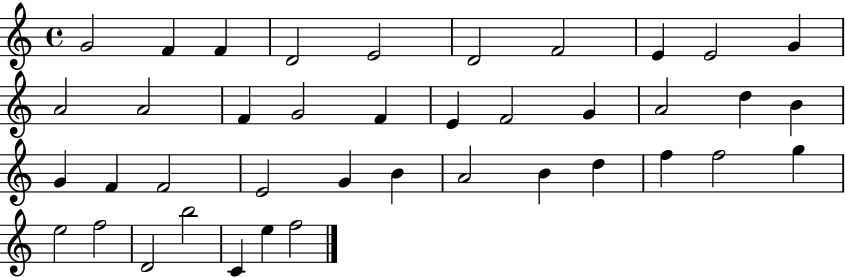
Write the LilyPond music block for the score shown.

{
  \clef treble
  \time 4/4
  \defaultTimeSignature
  \key c \major
  g'2 f'4 f'4 | d'2 e'2 | d'2 f'2 | e'4 e'2 g'4 | \break a'2 a'2 | f'4 g'2 f'4 | e'4 f'2 g'4 | a'2 d''4 b'4 | \break g'4 f'4 f'2 | e'2 g'4 b'4 | a'2 b'4 d''4 | f''4 f''2 g''4 | \break e''2 f''2 | d'2 b''2 | c'4 e''4 f''2 | \bar "|."
}